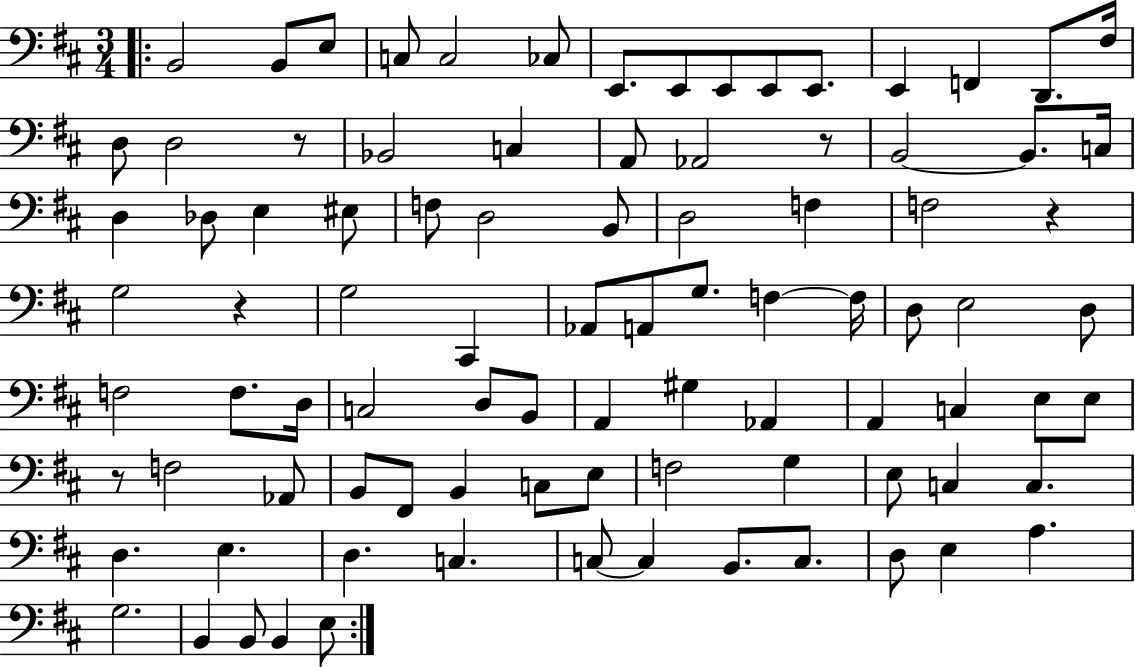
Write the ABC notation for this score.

X:1
T:
M:3/4
L:1/8
K:D clef=bass
|: B,,4 B,, E, | =C, =C,4 _C, | E,,3/2 E,, E,, E,, E,,3/2 | E,,2 =F,,2 D,,3/2 ^F,/2 |
D, D,4 z | _B,,4 =C,2 | A,, _A,,4 z | B,,4- B,,3/2 =C,/2 |
D,2 _D, E,2 ^E, | =F, D,4 B,, | D,4 =F,2 | =F,4 z2 |
G,4 z2 | G,4 C,,2 | _A,, =A,, G,3/2 =F,2- =F,/2 | D, E,4 D, |
=F,4 =F,3/2 D,/2 | =C,4 D, B,, | A,,2 ^G,2 _A,,2 | A,,2 =C,2 E, E, |
z =F,4 _A,, | B,, F,, B,,2 =C, E, | =F,4 G,2 | E, =C,2 =C,3 |
D,3 E,3 | D,3 =C,3 | =C,- =C,2 B,,3/2 =C,3/2 | D, E,2 A,3 |
G,6 | B,,2 B,, B,,2 E, :|